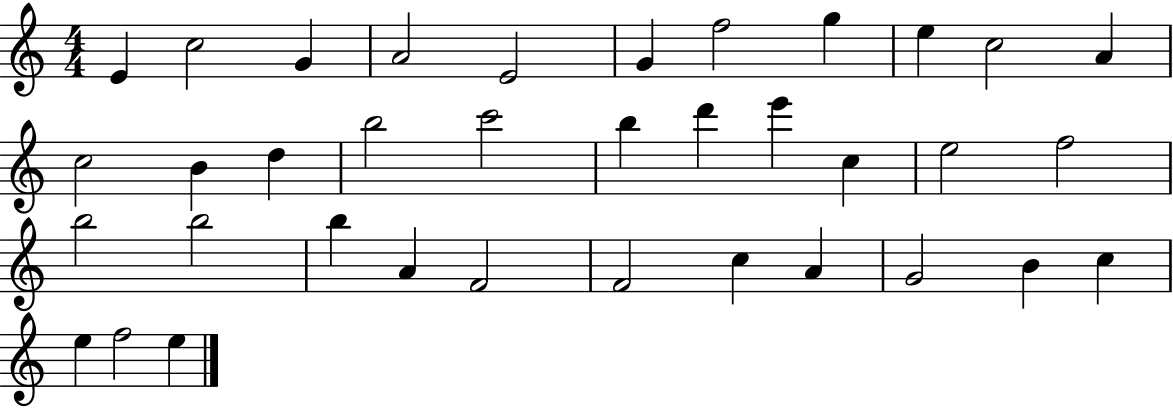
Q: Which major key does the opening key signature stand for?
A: C major